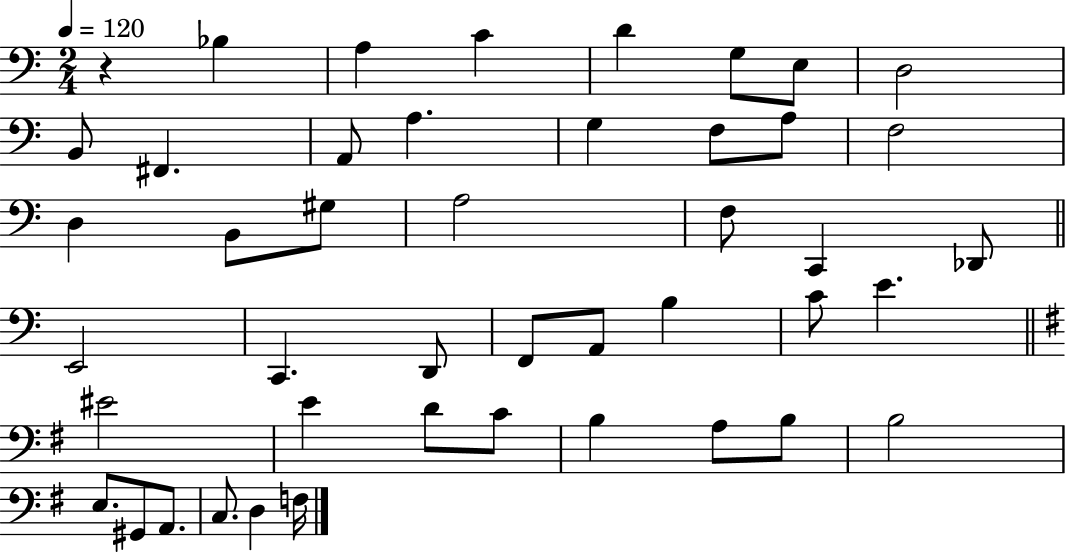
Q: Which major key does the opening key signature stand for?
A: C major